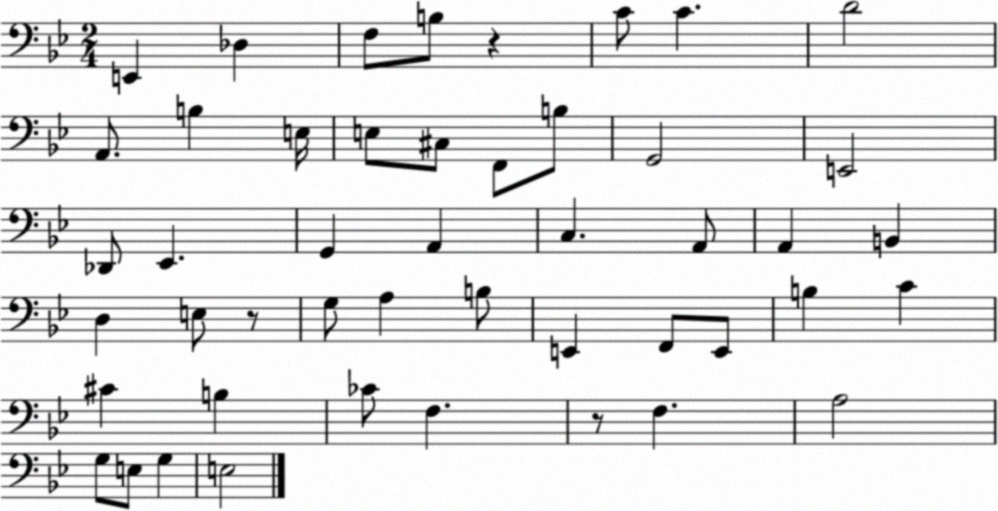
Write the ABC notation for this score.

X:1
T:
M:2/4
L:1/8
K:Bb clef=bass
=E,,2 _D,2 | F, =B, z2 | C C3 | D4 |
A,,3/2 =B,2 =E,/2 | =E, ^C, F,, =B, | G,,4 | =E,,4 |
_D,, E,,3 | G,,2 A,,2 | C,3 A,, | A,,2 =B,,2 |
D,2 =E, z | G, A,2 =B, | =E,,2 F,, =E,, | =B,2 C2 |
^C2 =B,2 | _C F,3 | z F,3 | A,4 |
G, =E, G,2 | =E,4 |]